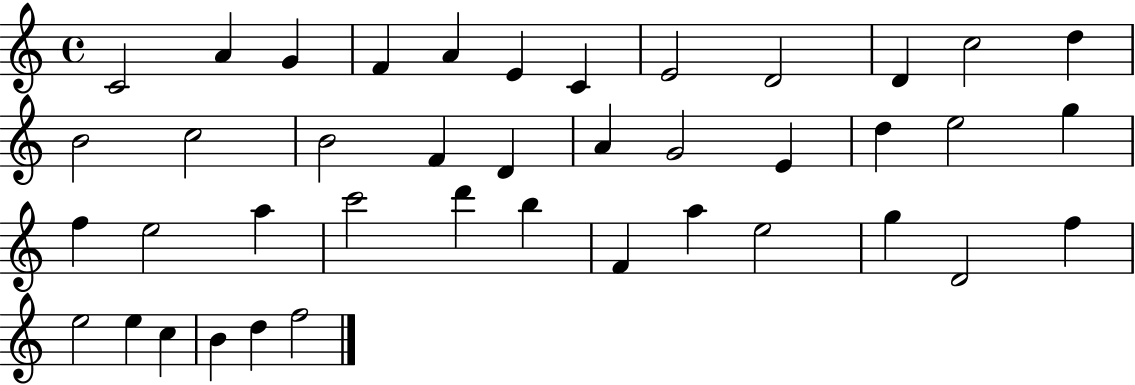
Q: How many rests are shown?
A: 0